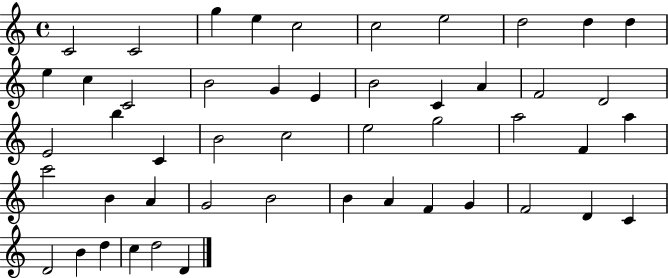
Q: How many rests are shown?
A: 0